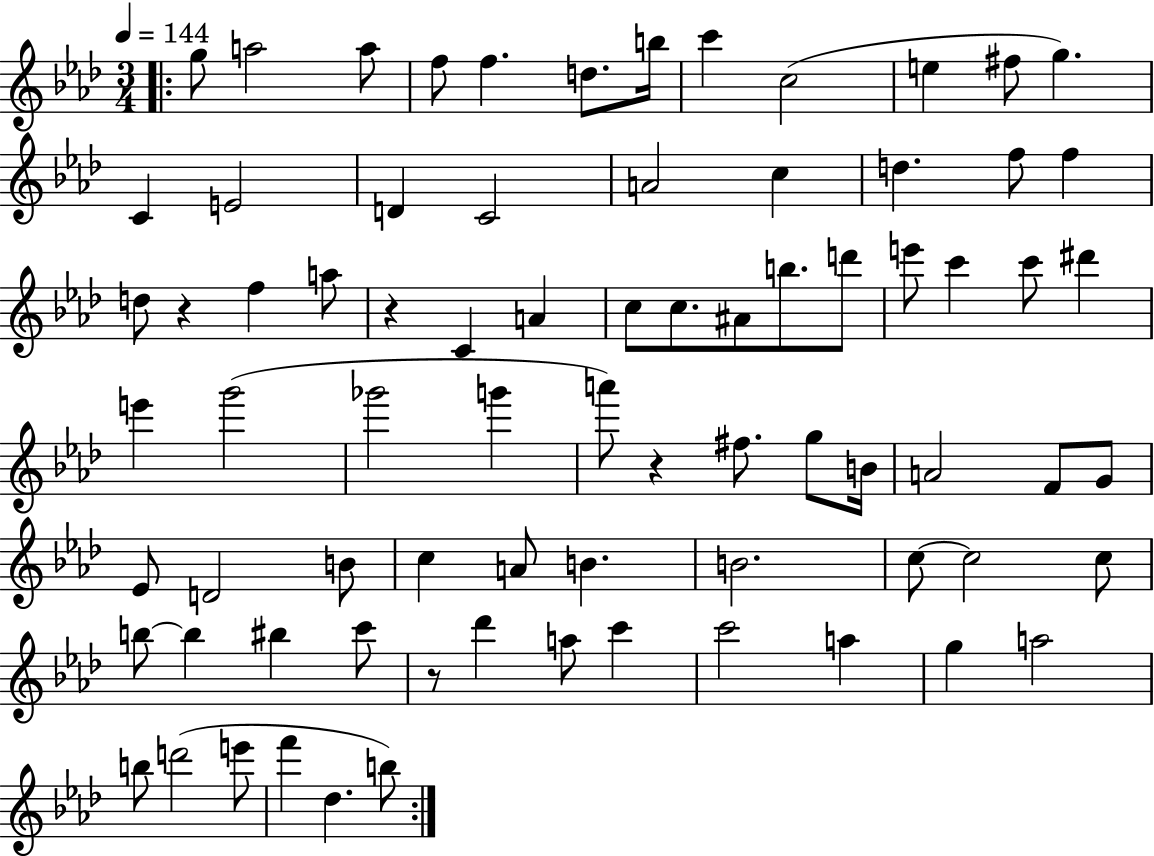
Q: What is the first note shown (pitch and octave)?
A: G5